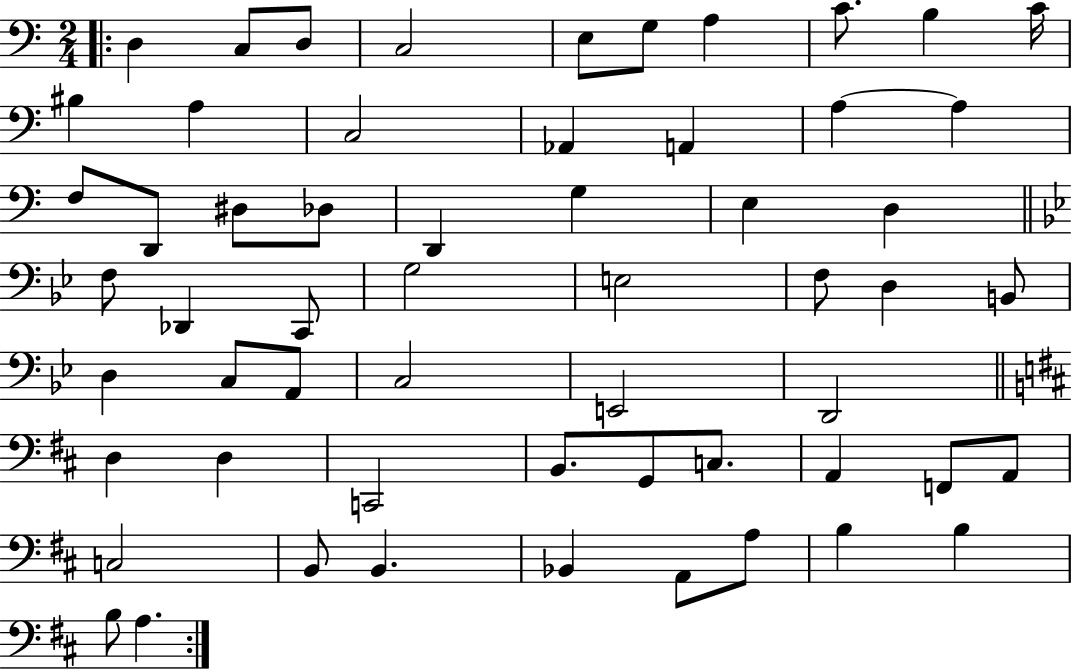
{
  \clef bass
  \numericTimeSignature
  \time 2/4
  \key c \major
  \repeat volta 2 { \bar ".|:" d4 c8 d8 | c2 | e8 g8 a4 | c'8. b4 c'16 | \break bis4 a4 | c2 | aes,4 a,4 | a4~ a4 | \break f8 d,8 dis8 des8 | d,4 g4 | e4 d4 | \bar "||" \break \key bes \major f8 des,4 c,8 | g2 | e2 | f8 d4 b,8 | \break d4 c8 a,8 | c2 | e,2 | d,2 | \break \bar "||" \break \key b \minor d4 d4 | c,2 | b,8. g,8 c8. | a,4 f,8 a,8 | \break c2 | b,8 b,4. | bes,4 a,8 a8 | b4 b4 | \break b8 a4. | }
}